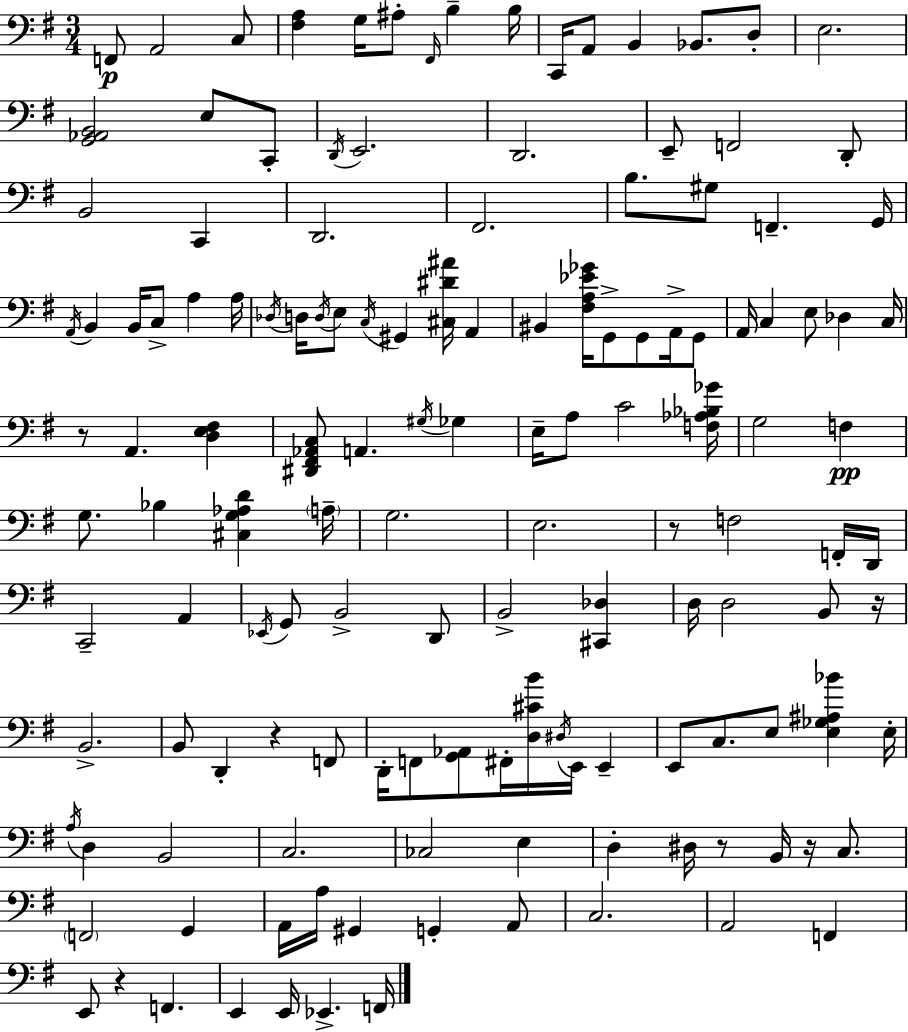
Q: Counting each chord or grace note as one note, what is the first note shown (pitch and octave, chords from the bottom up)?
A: F2